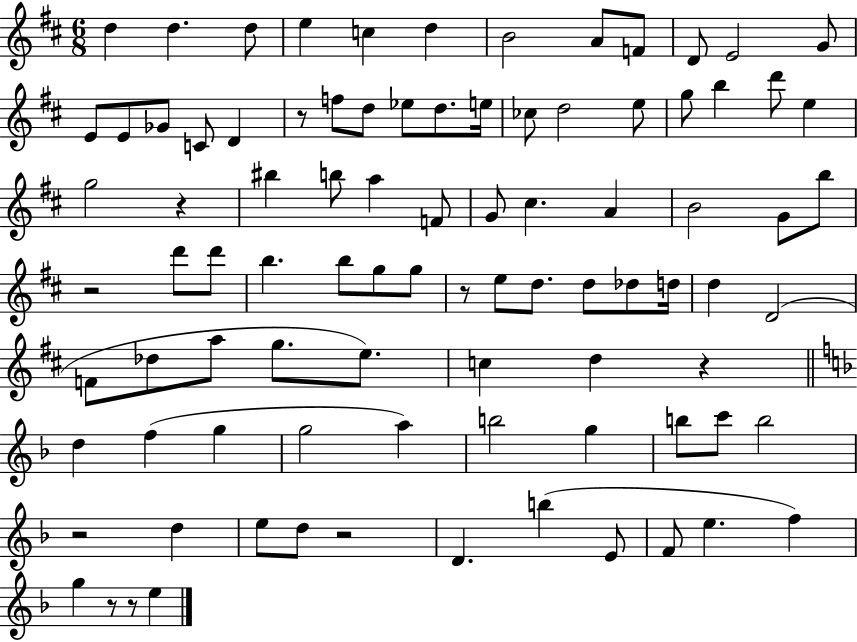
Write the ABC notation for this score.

X:1
T:
M:6/8
L:1/8
K:D
d2 d3 d | e2 =c2 d2 | B4 A =F | D E4 G |
E E _G =C D2 | z =f d _e d3/2 =e/2 | _c d4 e | g b2 d' e2 |
g4 z2 | ^b2 =b a2 =F | G c3 A2 | B4 G b |
z4 d' d' | b3 b g g | z e d3/2 d _d =d/2 | d2 (D4 |
=F _d a g3/2 e3/2) | =c2 d2 z2 ||
K:F
d2 (f2 g2 | g4 a2) | =b4 g2 | =b c' =b4 |
z4 d2 | e d z4 | D3 (=b2 E | F e3 f2) |
g2 z z e2 |]